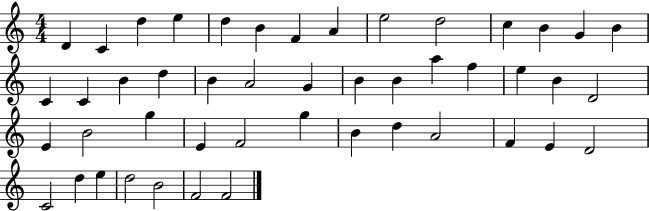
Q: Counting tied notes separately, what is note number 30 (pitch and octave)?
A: B4